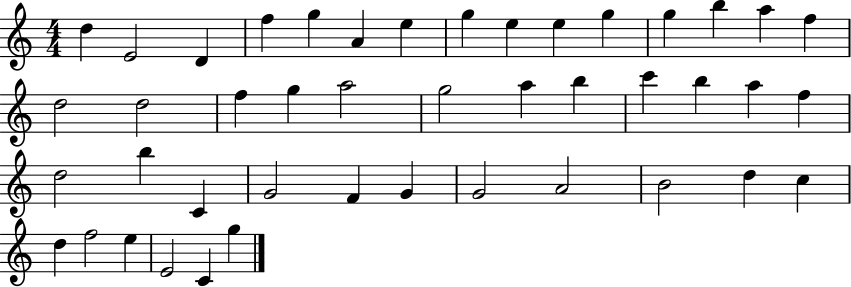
D5/q E4/h D4/q F5/q G5/q A4/q E5/q G5/q E5/q E5/q G5/q G5/q B5/q A5/q F5/q D5/h D5/h F5/q G5/q A5/h G5/h A5/q B5/q C6/q B5/q A5/q F5/q D5/h B5/q C4/q G4/h F4/q G4/q G4/h A4/h B4/h D5/q C5/q D5/q F5/h E5/q E4/h C4/q G5/q